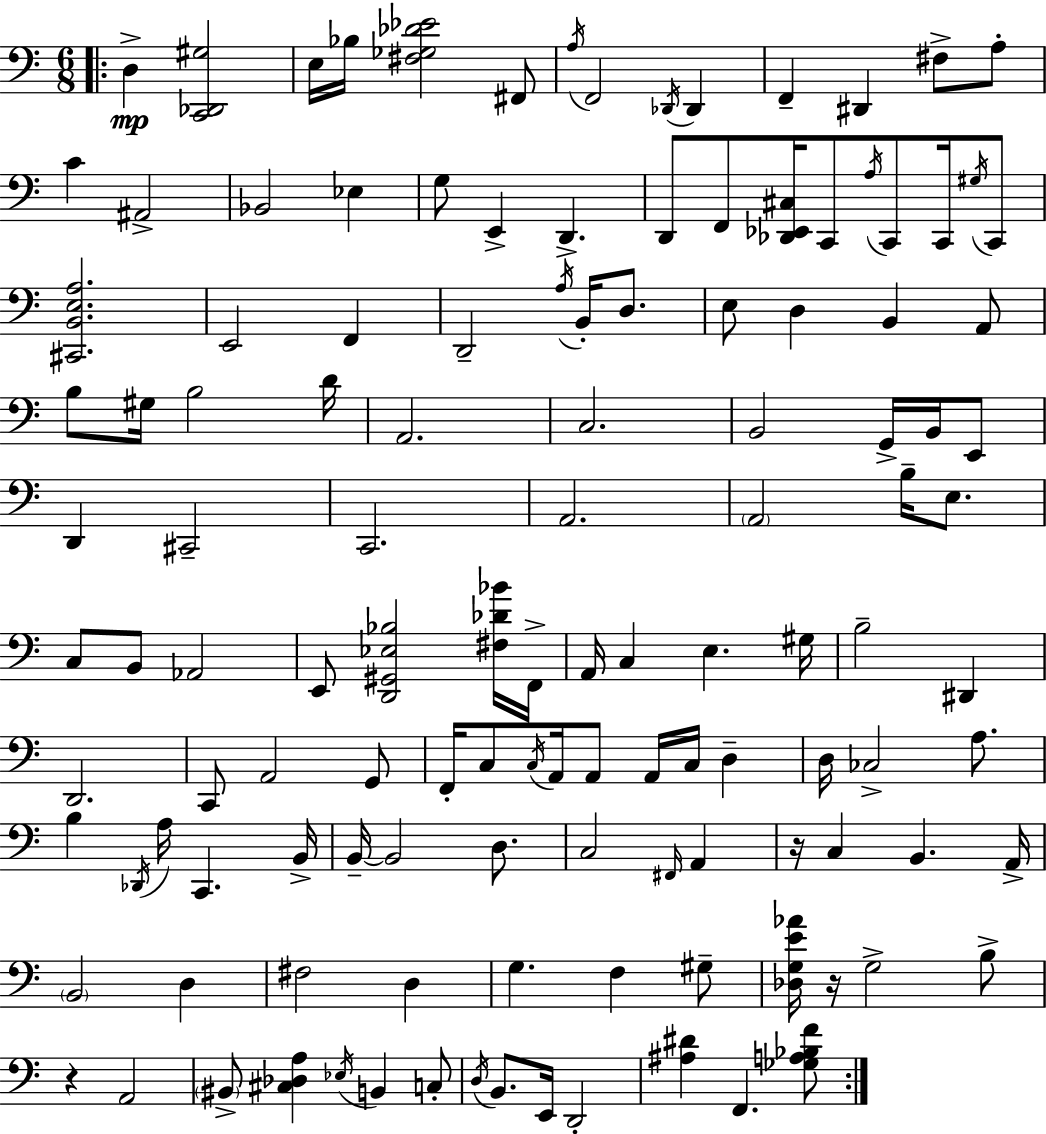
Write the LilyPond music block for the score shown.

{
  \clef bass
  \numericTimeSignature
  \time 6/8
  \key a \minor
  \repeat volta 2 { \bar ".|:" d4->\mp <c, des, gis>2 | e16 bes16 <fis ges des' ees'>2 fis,8 | \acciaccatura { a16 } f,2 \acciaccatura { des,16 } des,4 | f,4-- dis,4 fis8-> a8-. | \break c'4 ais,2-> | bes,2 ees4 | g8 e,4-> d,4.-> | d,8 f,8 <des, ees, cis>16 c,8 \acciaccatura { a16 } c,8 c,16 \acciaccatura { gis16 } c,8 | \break <cis, b, e a>2. | e,2 f,4 | d,2-- \acciaccatura { a16 } b,16-. d8. | e8 d4 b,4 a,8 | \break b8 gis16 b2 d'16 | a,2. | c2. | b,2 g,16-> b,16 e,8 | \break d,4 cis,2-- | c,2. | a,2. | \parenthesize a,2 b16-- e8. | \break c8 b,8 aes,2 | e,8 <d, gis, ees bes>2 <fis des' bes'>16 f,16-> | a,16 c4 e4. gis16 | b2-- dis,4 | \break d,2. | c,8 a,2 g,8 | f,16-. c8 \acciaccatura { c16 } a,16 a,8 a,16 c16 d4-- | d16 ces2-> a8. | \break b4 \acciaccatura { des,16 } a16 c,4. b,16-> | b,16--~ b,2 d8. | c2 \grace { fis,16 } a,4 | r16 c4 b,4. a,16-> | \break \parenthesize b,2 d4 | fis2 d4 | g4. f4 gis8-- | <des g e' aes'>16 r16 g2-> b8-> | \break r4 a,2 | \parenthesize bis,8-> <cis des a>4 \acciaccatura { ees16 } b,4 c8-. | \acciaccatura { d16 } b,8. e,16 d,2-. | <ais dis'>4 f,4. <ges a bes f'>8 | \break }
}